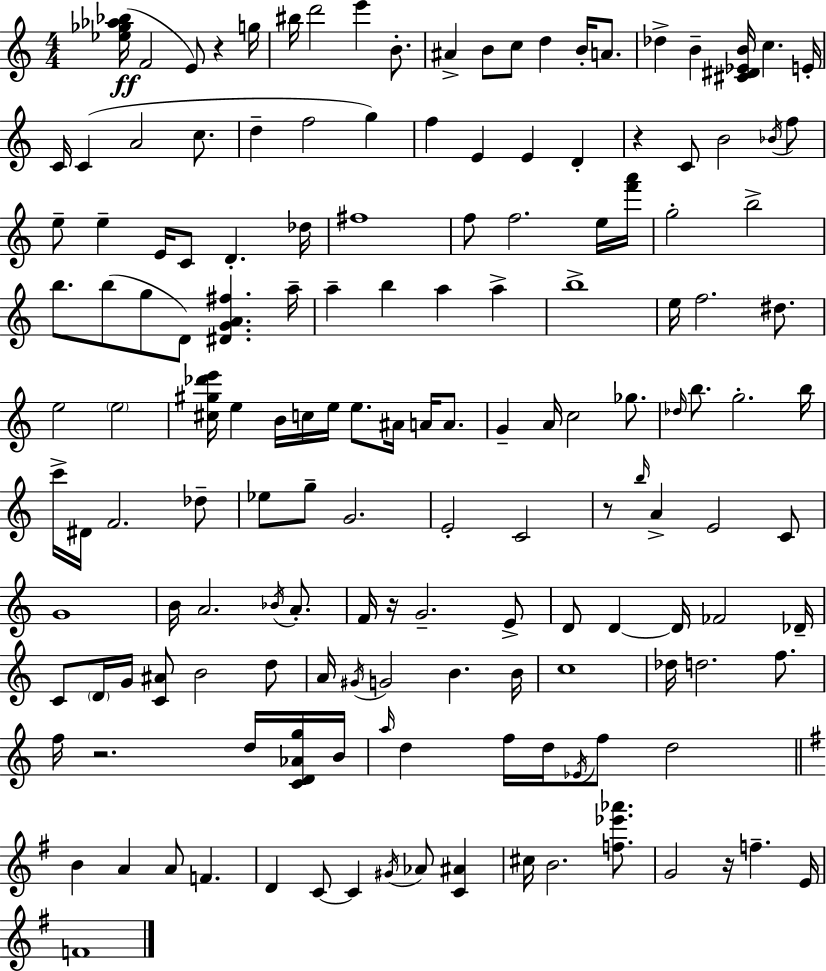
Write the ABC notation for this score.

X:1
T:
M:4/4
L:1/8
K:Am
(!ff![_e_g_a_b]/2 F4 =E) z2 =g/2 | ^b/2 d'4 e'2 .=B3/2 | !accent!^A2 B c d2 .B/2 =A3/2 | !accent!_d2 !tenuto!B2 [^C^D_EB]/2 =c3 .=E/2 |
C/2 (C2 A4 c3/2 | !tenuto!d2 f4 g2) | f2 E2 E2 .D2 | z2 C B4 {/_B/2} f |
!tenuto!e !tenuto!e2 E/2 C .D3 _d/2 | ^f8 | f f6 e/2 [f'a']/2 | .g4 !accent!b4 |
b3/2 (b g D) [^DGA^f]3 !tenuto!a/2 | !tenuto!a2 b2 a2 !accent!a2 | !accent!b8 | e/2 f6 ^d3/2 |
e4 e4 | [^c^g_d'e']/2 e2 B/2 =c/2 e/2 e3/2 ^A/2 =A/2 =A3/2 | !tenuto!G2 A/2 c4 _g3/2 | {_d/2} b3/2 .g6 b/2 |
!accent!c'/2 ^D/2 F6 !tenuto!_d | _e !tenuto!g G6 | .E4 C4 | z {b/2} !accent!A2 E4 C |
G8 | B/2 A6 {/_B/2} .A3/2 | F/2 z/2 !tenuto!G6 !accent!E | D D2- D/2 _F4 !tenuto!_D/2 |
C D/2 G/2 [C^A] B4 d | A/2 {/^G/2} =G4 B3 B/2 | c8 | _d/2 =d6 f3/2 |
f/2 z6 d/2 [CD_Ag]/2 B/2 | {a/2} d2 f/2 d/2 {/_E/2} f d4 ||
K:Em
B2 A2 A =F3 | D2 C- C2 {/^G/2} _A [C^A]2 | ^c/2 B6 [=f_e'_a']3/2 | G4 z/2 !tenuto!=f3 E/2 |
=F8 |]